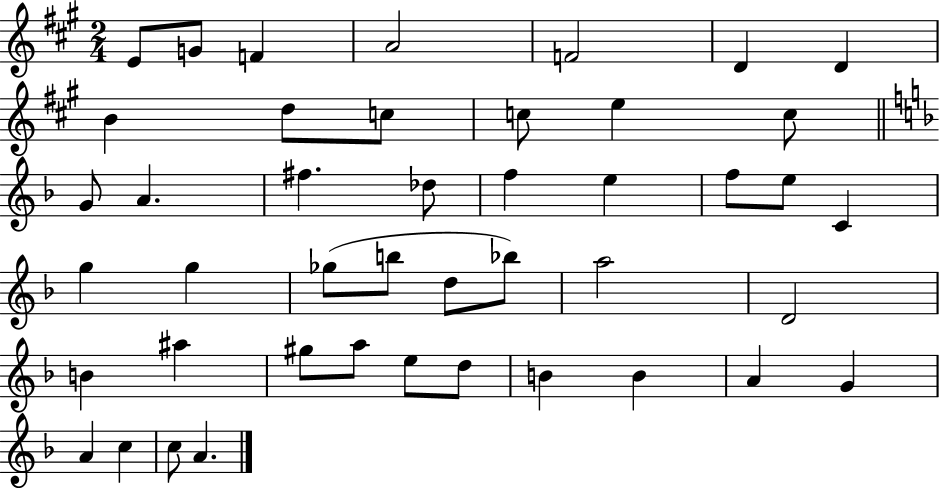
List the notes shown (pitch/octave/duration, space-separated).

E4/e G4/e F4/q A4/h F4/h D4/q D4/q B4/q D5/e C5/e C5/e E5/q C5/e G4/e A4/q. F#5/q. Db5/e F5/q E5/q F5/e E5/e C4/q G5/q G5/q Gb5/e B5/e D5/e Bb5/e A5/h D4/h B4/q A#5/q G#5/e A5/e E5/e D5/e B4/q B4/q A4/q G4/q A4/q C5/q C5/e A4/q.